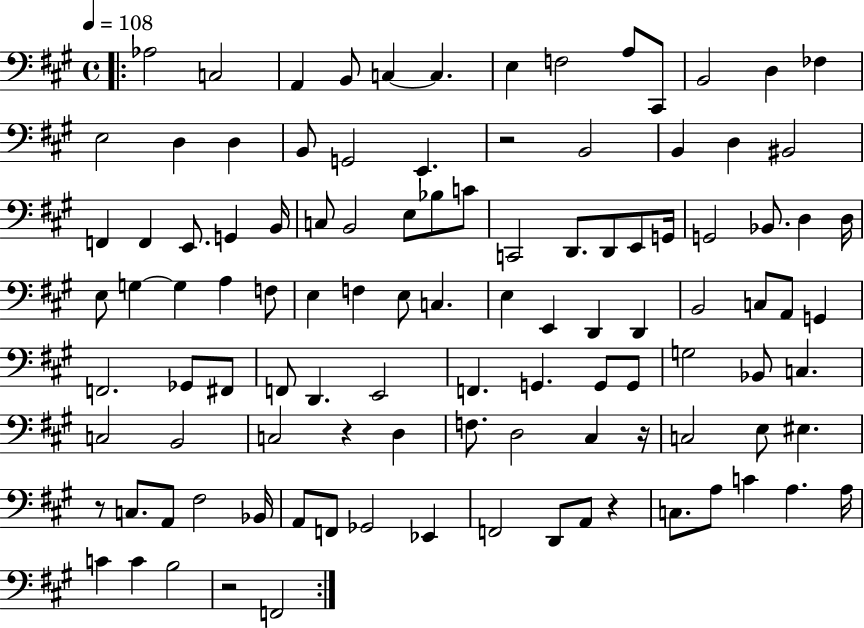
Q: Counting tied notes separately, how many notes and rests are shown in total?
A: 108